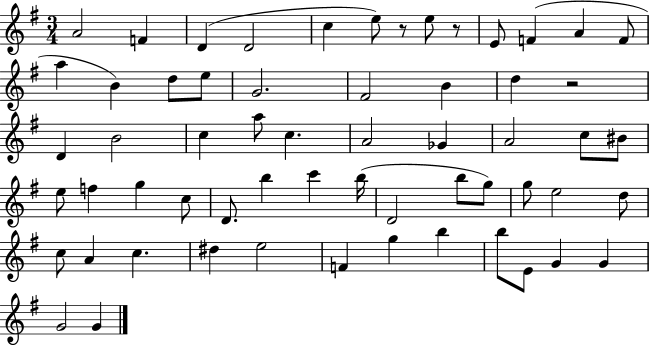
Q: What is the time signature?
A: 3/4